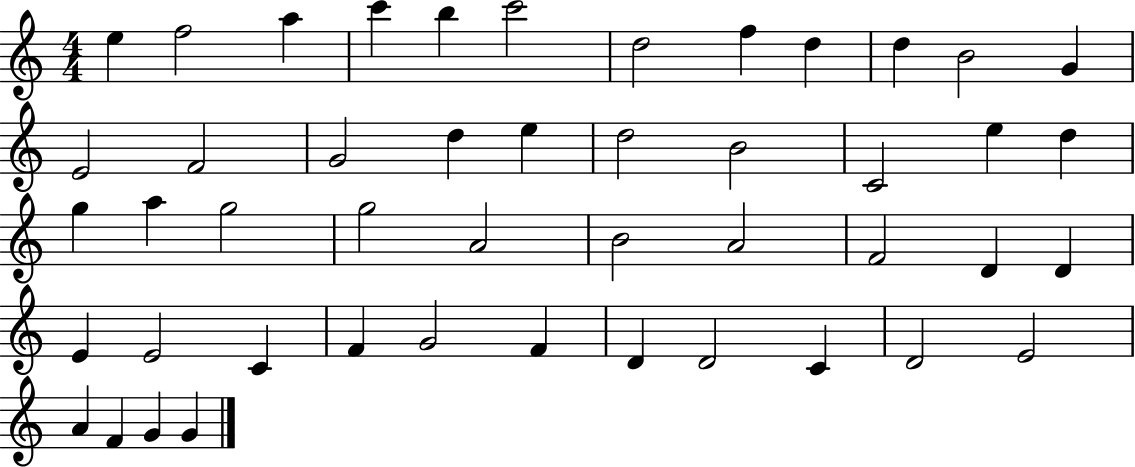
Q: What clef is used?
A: treble